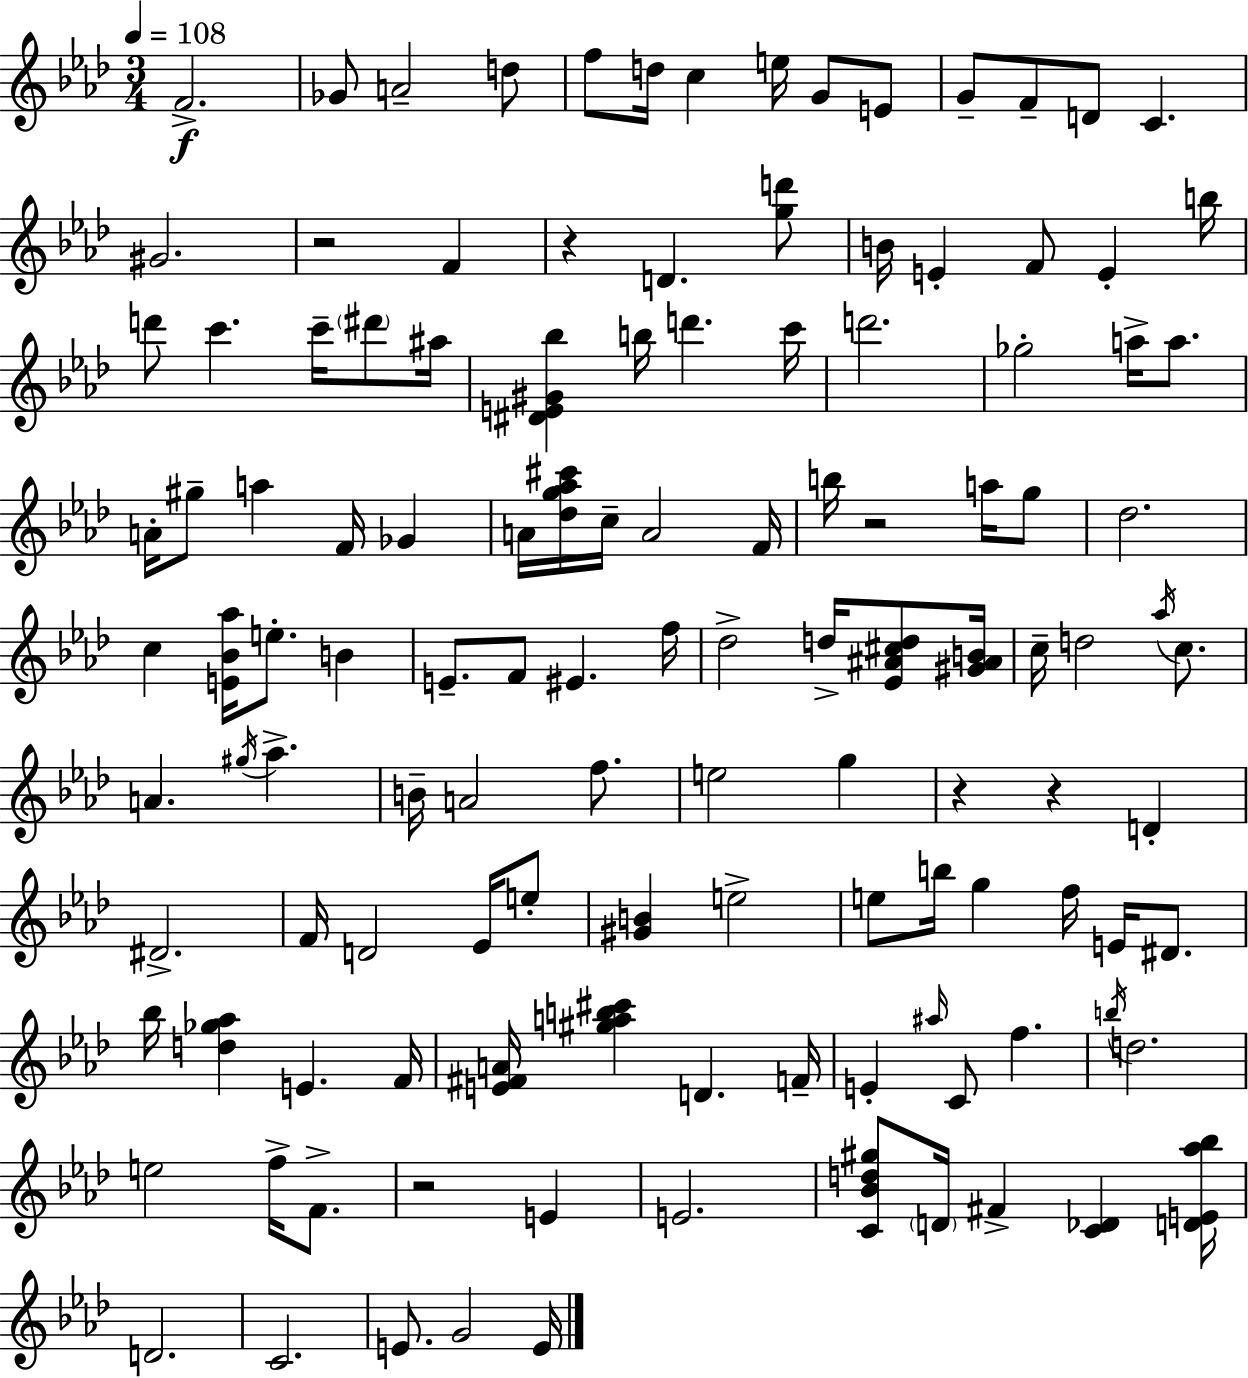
F4/h. Gb4/e A4/h D5/e F5/e D5/s C5/q E5/s G4/e E4/e G4/e F4/e D4/e C4/q. G#4/h. R/h F4/q R/q D4/q. [G5,D6]/e B4/s E4/q F4/e E4/q B5/s D6/e C6/q. C6/s D#6/e A#5/s [D#4,E4,G#4,Bb5]/q B5/s D6/q. C6/s D6/h. Gb5/h A5/s A5/e. A4/s G#5/e A5/q F4/s Gb4/q A4/s [Db5,G5,Ab5,C#6]/s C5/s A4/h F4/s B5/s R/h A5/s G5/e Db5/h. C5/q [E4,Bb4,Ab5]/s E5/e. B4/q E4/e. F4/e E#4/q. F5/s Db5/h D5/s [Eb4,A#4,C#5,D5]/e [G#4,A#4,B4]/s C5/s D5/h {Ab5/s} C5/e. A4/q. {G#5/s} Ab5/q. B4/s A4/h F5/e. E5/h G5/q R/q R/q D4/q D#4/h. F4/s D4/h Eb4/s E5/e [G#4,B4]/q E5/h E5/e B5/s G5/q F5/s E4/s D#4/e. Bb5/s [D5,Gb5,Ab5]/q E4/q. F4/s [E4,F#4,A4]/s [G#5,A5,B5,C#6]/q D4/q. F4/s E4/q {A#5/s} C4/e F5/q. {B5/s} D5/h. E5/h F5/s F4/e. R/h E4/q E4/h. [C4,Bb4,D5,G#5]/e D4/s F#4/q [C4,Db4]/q [D4,E4,Ab5,Bb5]/s D4/h. C4/h. E4/e. G4/h E4/s